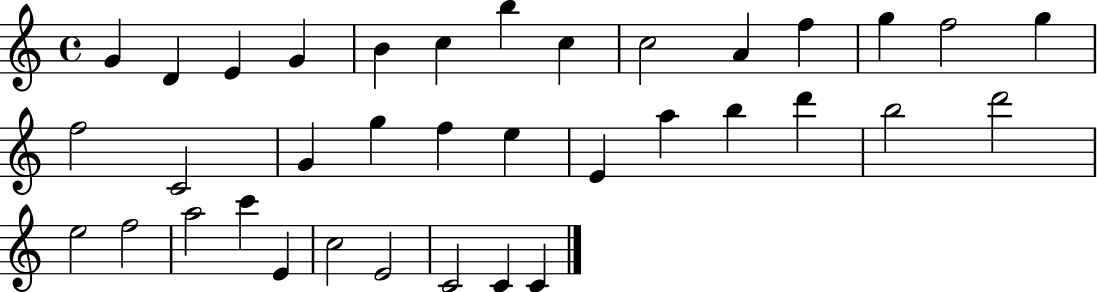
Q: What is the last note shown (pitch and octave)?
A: C4